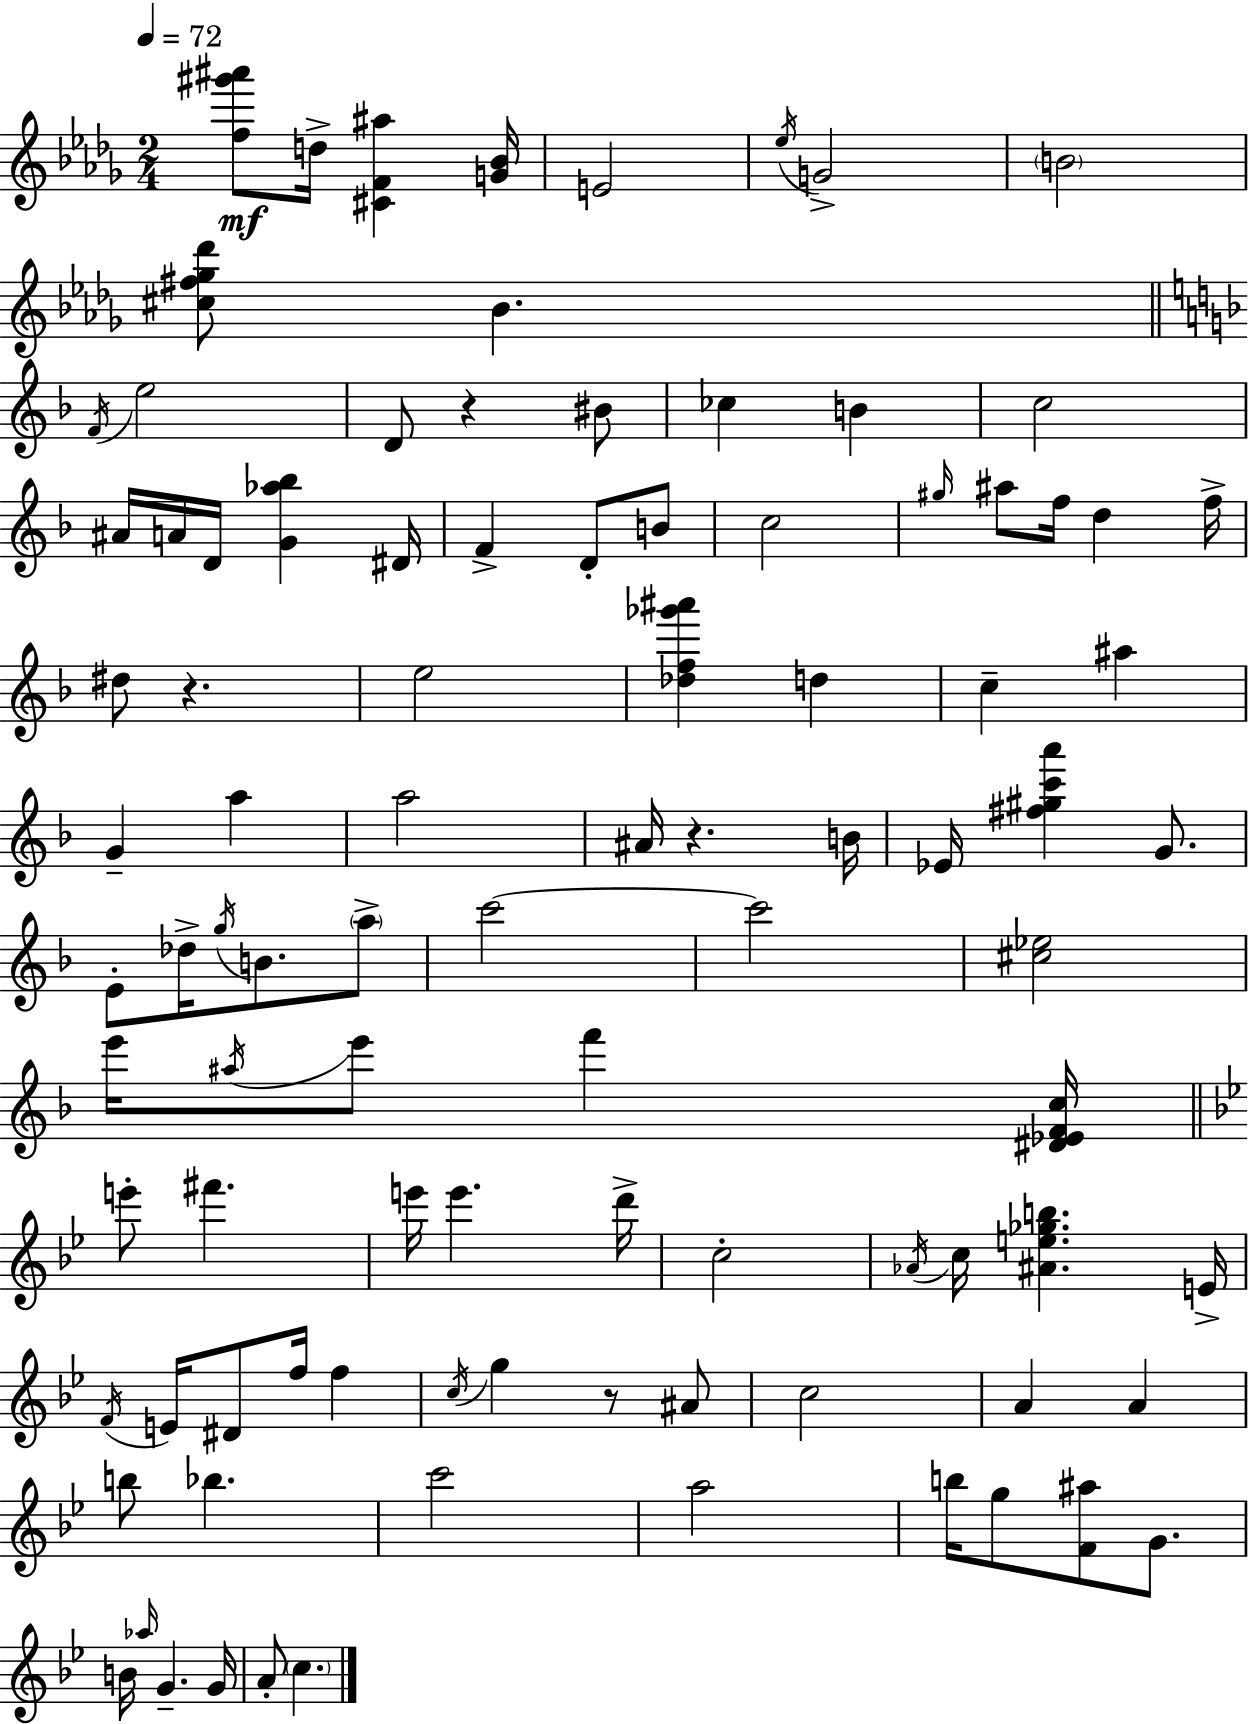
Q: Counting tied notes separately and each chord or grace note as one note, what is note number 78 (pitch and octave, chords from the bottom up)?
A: A4